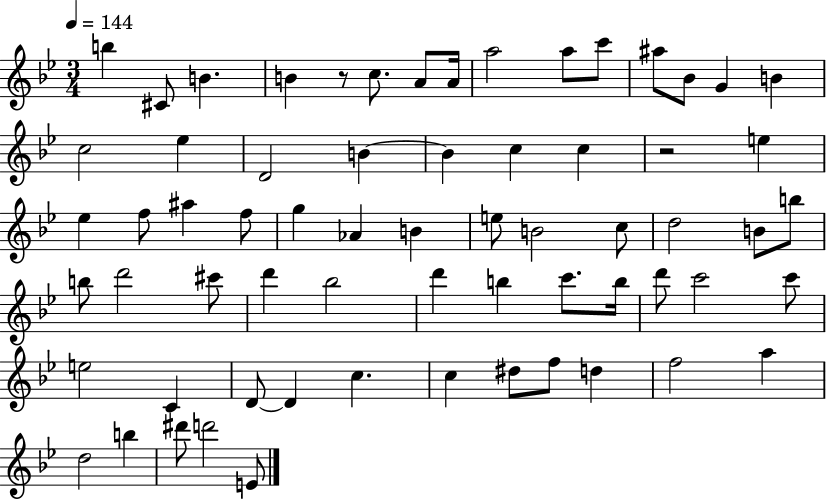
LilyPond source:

{
  \clef treble
  \numericTimeSignature
  \time 3/4
  \key bes \major
  \tempo 4 = 144
  b''4 cis'8 b'4. | b'4 r8 c''8. a'8 a'16 | a''2 a''8 c'''8 | ais''8 bes'8 g'4 b'4 | \break c''2 ees''4 | d'2 b'4~ | b'4 c''4 c''4 | r2 e''4 | \break ees''4 f''8 ais''4 f''8 | g''4 aes'4 b'4 | e''8 b'2 c''8 | d''2 b'8 b''8 | \break b''8 d'''2 cis'''8 | d'''4 bes''2 | d'''4 b''4 c'''8. b''16 | d'''8 c'''2 c'''8 | \break e''2 c'4 | d'8~ d'4 c''4. | c''4 dis''8 f''8 d''4 | f''2 a''4 | \break d''2 b''4 | dis'''8 d'''2 e'8 | \bar "|."
}